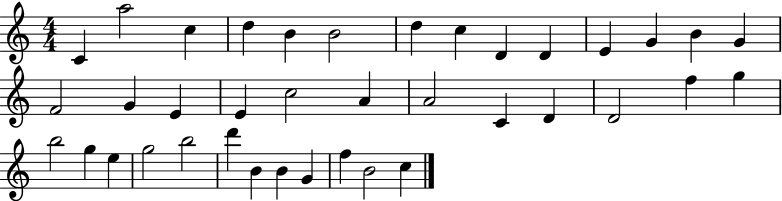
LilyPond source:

{
  \clef treble
  \numericTimeSignature
  \time 4/4
  \key c \major
  c'4 a''2 c''4 | d''4 b'4 b'2 | d''4 c''4 d'4 d'4 | e'4 g'4 b'4 g'4 | \break f'2 g'4 e'4 | e'4 c''2 a'4 | a'2 c'4 d'4 | d'2 f''4 g''4 | \break b''2 g''4 e''4 | g''2 b''2 | d'''4 b'4 b'4 g'4 | f''4 b'2 c''4 | \break \bar "|."
}